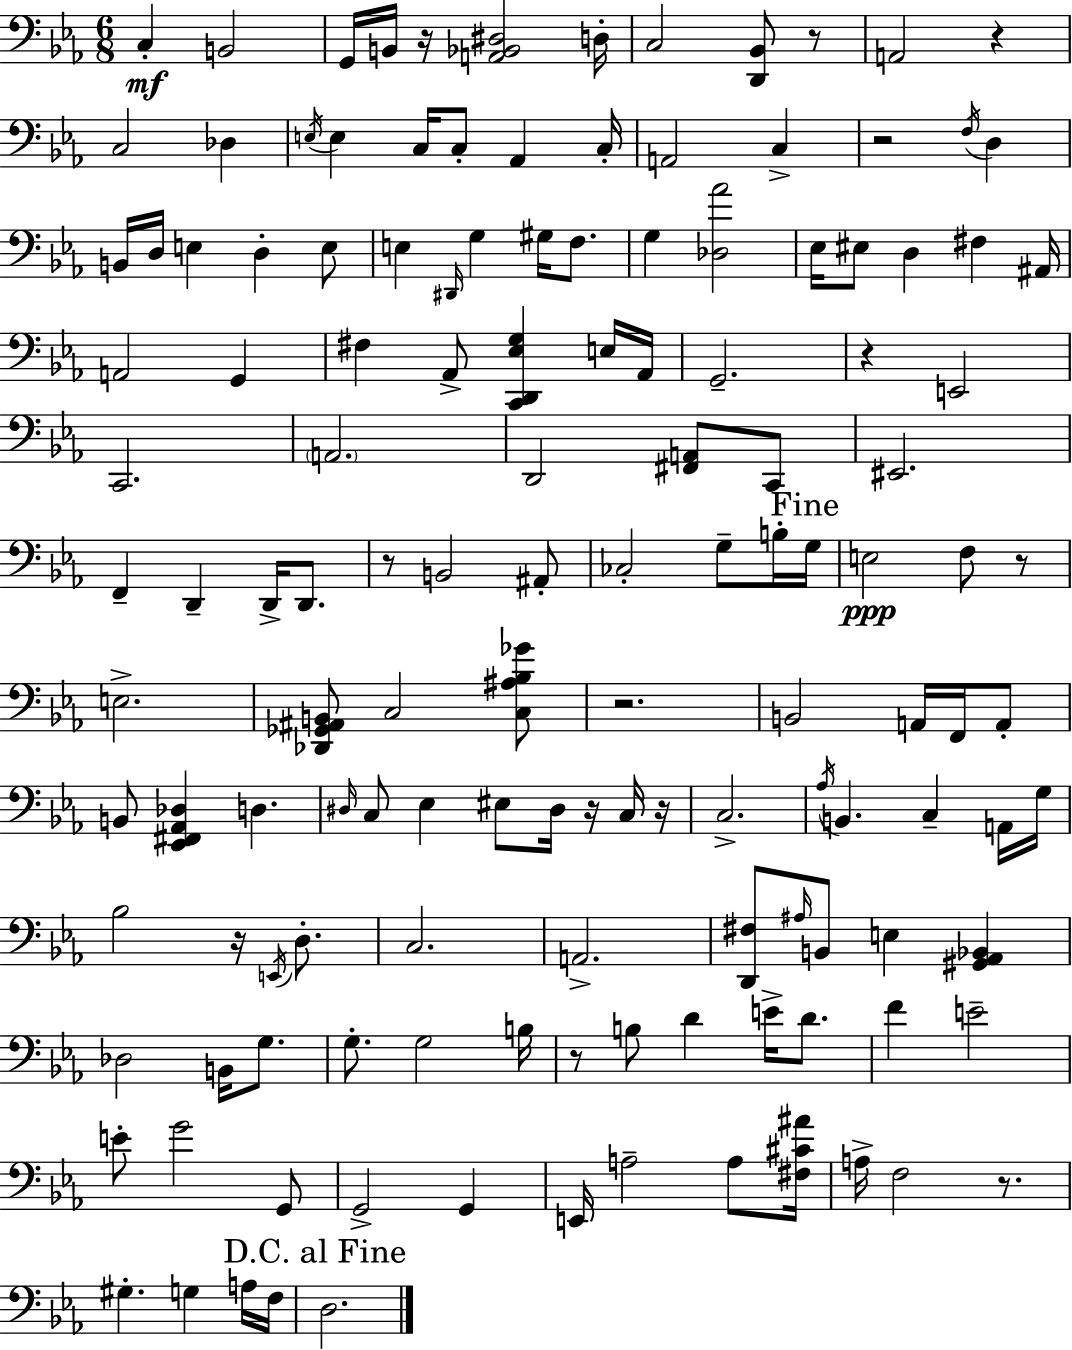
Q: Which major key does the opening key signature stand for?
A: Eb major